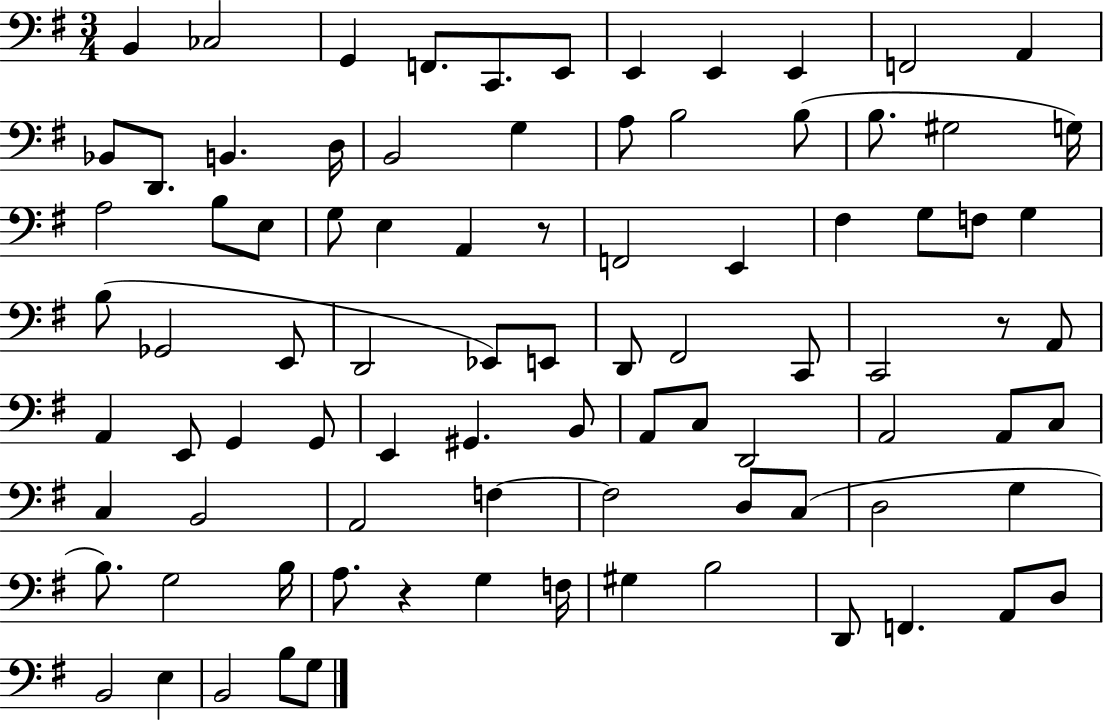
{
  \clef bass
  \numericTimeSignature
  \time 3/4
  \key g \major
  b,4 ces2 | g,4 f,8. c,8. e,8 | e,4 e,4 e,4 | f,2 a,4 | \break bes,8 d,8. b,4. d16 | b,2 g4 | a8 b2 b8( | b8. gis2 g16) | \break a2 b8 e8 | g8 e4 a,4 r8 | f,2 e,4 | fis4 g8 f8 g4 | \break b8( ges,2 e,8 | d,2 ees,8) e,8 | d,8 fis,2 c,8 | c,2 r8 a,8 | \break a,4 e,8 g,4 g,8 | e,4 gis,4. b,8 | a,8 c8 d,2 | a,2 a,8 c8 | \break c4 b,2 | a,2 f4~ | f2 d8 c8( | d2 g4 | \break b8.) g2 b16 | a8. r4 g4 f16 | gis4 b2 | d,8 f,4. a,8 d8 | \break b,2 e4 | b,2 b8 g8 | \bar "|."
}